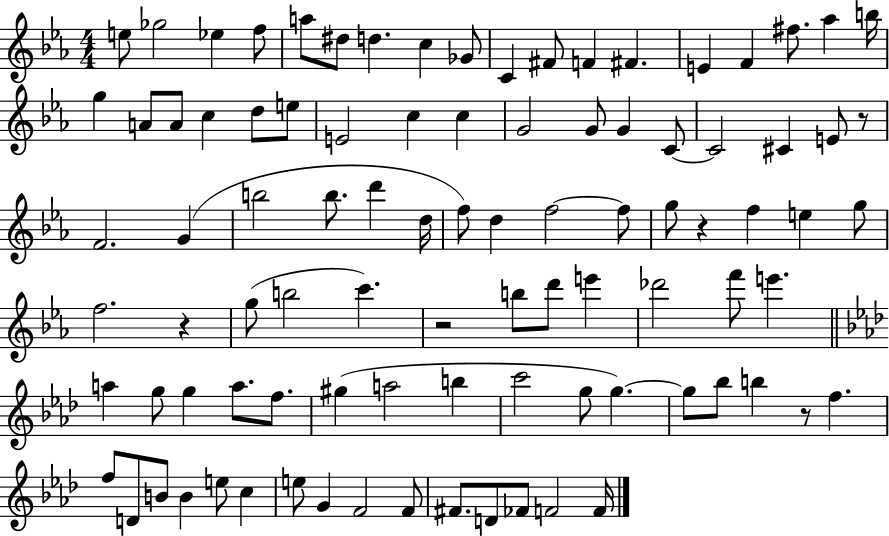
E5/e Gb5/h Eb5/q F5/e A5/e D#5/e D5/q. C5/q Gb4/e C4/q F#4/e F4/q F#4/q. E4/q F4/q F#5/e. Ab5/q B5/s G5/q A4/e A4/e C5/q D5/e E5/e E4/h C5/q C5/q G4/h G4/e G4/q C4/e C4/h C#4/q E4/e R/e F4/h. G4/q B5/h B5/e. D6/q D5/s F5/e D5/q F5/h F5/e G5/e R/q F5/q E5/q G5/e F5/h. R/q G5/e B5/h C6/q. R/h B5/e D6/e E6/q Db6/h F6/e E6/q. A5/q G5/e G5/q A5/e. F5/e. G#5/q A5/h B5/q C6/h G5/e G5/q. G5/e Bb5/e B5/q R/e F5/q. F5/e D4/e B4/e B4/q E5/e C5/q E5/e G4/q F4/h F4/e F#4/e. D4/e Fb4/e F4/h F4/s